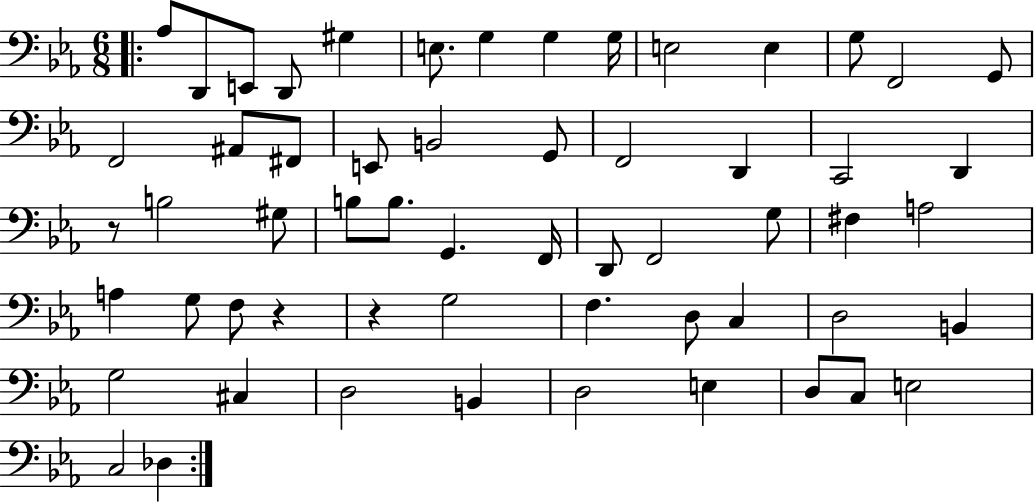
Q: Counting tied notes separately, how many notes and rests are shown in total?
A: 58